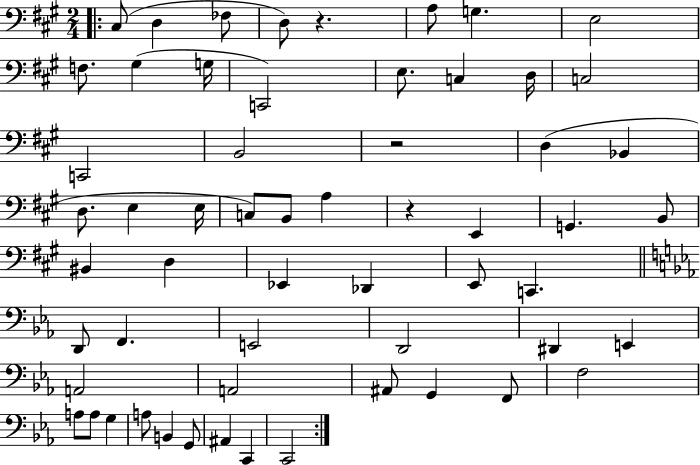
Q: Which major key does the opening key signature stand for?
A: A major